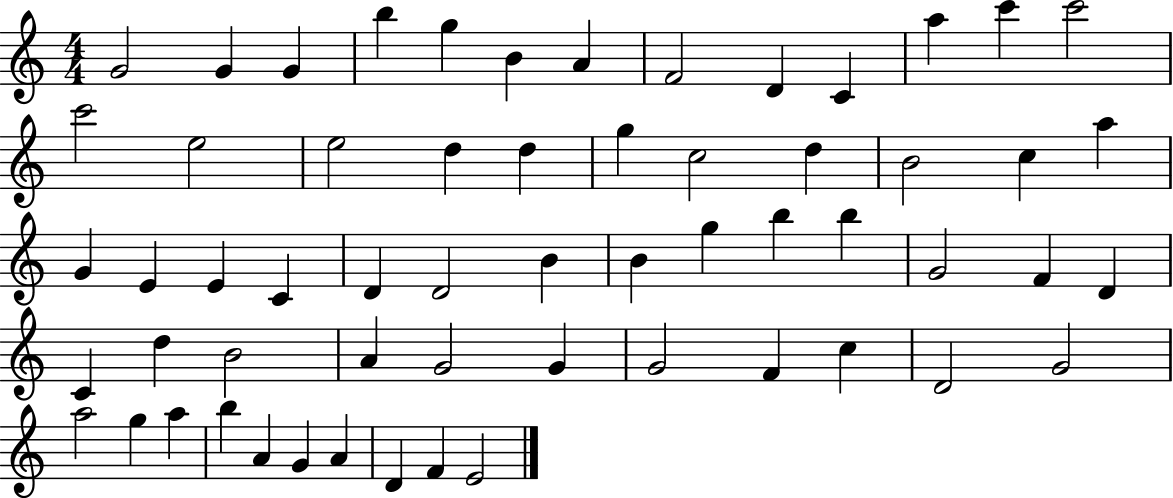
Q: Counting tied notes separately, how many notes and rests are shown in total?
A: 59